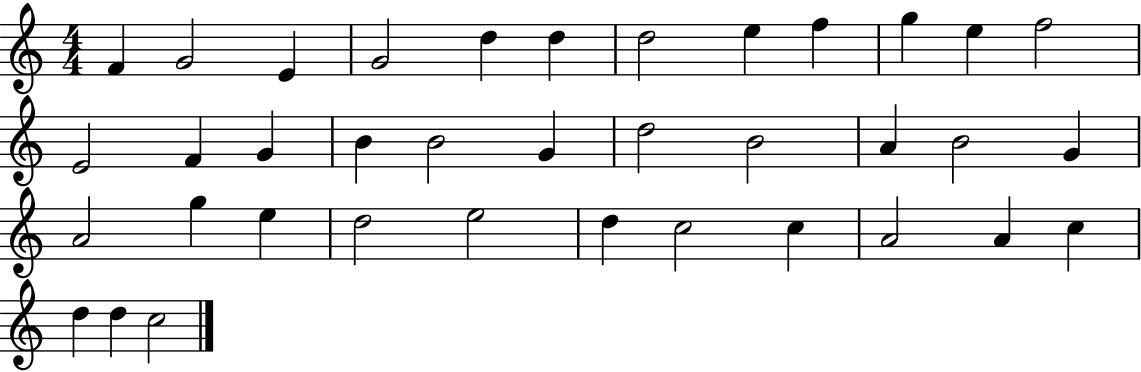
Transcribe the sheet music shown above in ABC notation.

X:1
T:
M:4/4
L:1/8
K:C
F2 G4 E2 | G4 d2 d2 | d4 e2 f2 | g2 e2 f4 |
E4 F2 G2 | B2 B4 G2 | d4 B4 | A2 B4 G2 |
A4 g2 e2 | d4 e4 | d2 c4 c2 | A4 A2 c2 |
d2 d2 c4 |]